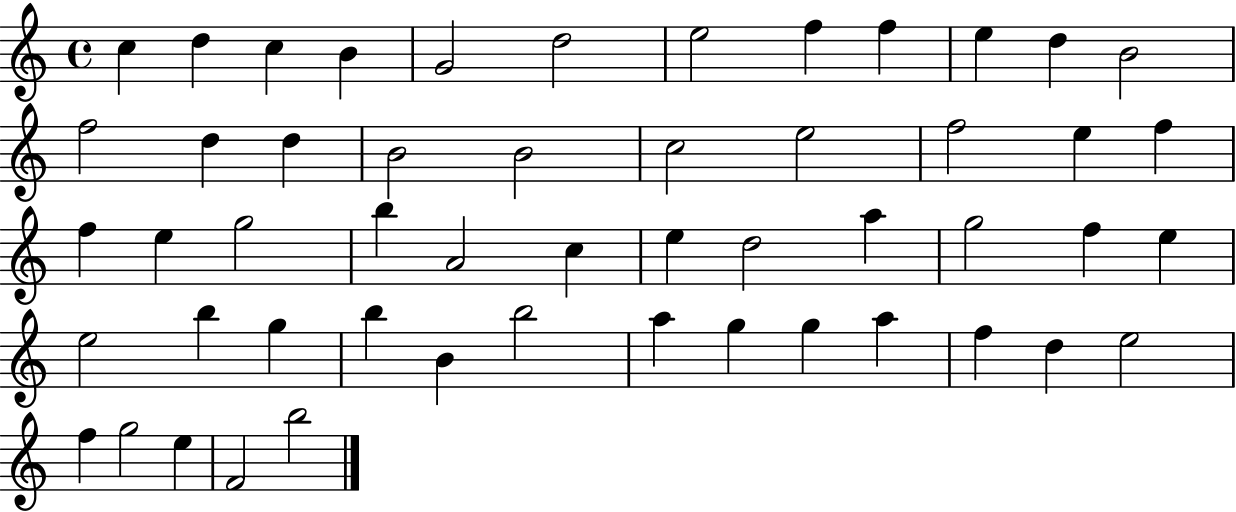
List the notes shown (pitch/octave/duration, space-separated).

C5/q D5/q C5/q B4/q G4/h D5/h E5/h F5/q F5/q E5/q D5/q B4/h F5/h D5/q D5/q B4/h B4/h C5/h E5/h F5/h E5/q F5/q F5/q E5/q G5/h B5/q A4/h C5/q E5/q D5/h A5/q G5/h F5/q E5/q E5/h B5/q G5/q B5/q B4/q B5/h A5/q G5/q G5/q A5/q F5/q D5/q E5/h F5/q G5/h E5/q F4/h B5/h